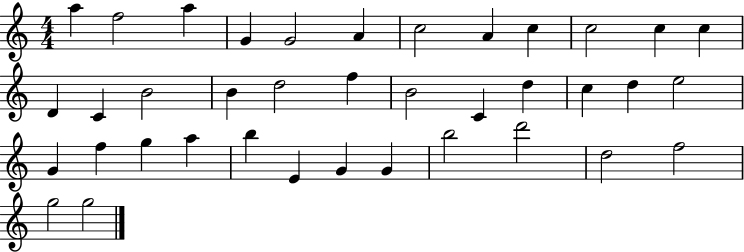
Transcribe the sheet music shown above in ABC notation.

X:1
T:
M:4/4
L:1/8
K:C
a2 f4 a2 | G2 G4 A2 | c4 A2 c2 | c4 c2 c2 |
D2 C2 B4 | B2 d4 f2 | B4 C2 d2 | c2 d2 e4 |
G2 f2 g2 a2 | b2 E2 G2 G2 | b4 d'4 | d4 f4 |
g4 g4 |]